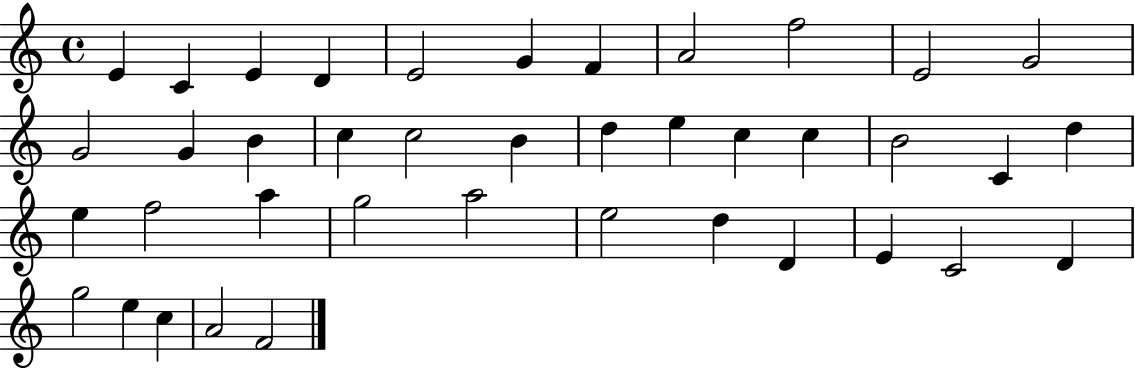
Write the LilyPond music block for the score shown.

{
  \clef treble
  \time 4/4
  \defaultTimeSignature
  \key c \major
  e'4 c'4 e'4 d'4 | e'2 g'4 f'4 | a'2 f''2 | e'2 g'2 | \break g'2 g'4 b'4 | c''4 c''2 b'4 | d''4 e''4 c''4 c''4 | b'2 c'4 d''4 | \break e''4 f''2 a''4 | g''2 a''2 | e''2 d''4 d'4 | e'4 c'2 d'4 | \break g''2 e''4 c''4 | a'2 f'2 | \bar "|."
}